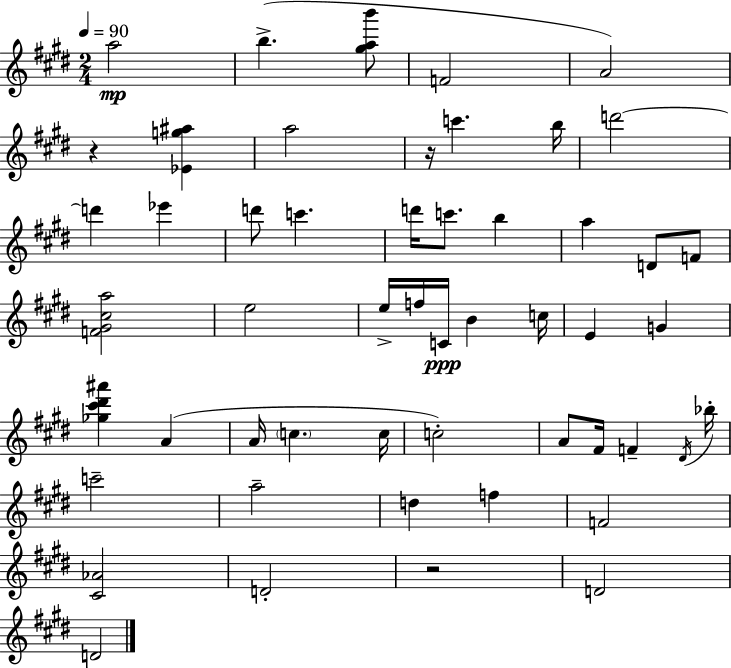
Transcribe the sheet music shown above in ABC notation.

X:1
T:
M:2/4
L:1/8
Q:1/4=90
K:E
!mp!a4 | (!accent!b3 [gab'] | =F4 | A4) |
z2 [_E=g^a]2 | a4 | z/2 =c'3 b/2 | =d'4- |
=d'2 _e'2 | =d' =c'3 | =d'/2 =c'3/2 b2 | a2 =D =F |
[=FGca]4 | e4 | !accent!e/2 =f/2 !ppp!=C/2 B2 =c/2 | E2 =G2 |
[_gc'd'^a']2 (=A2 | A/2 =c3 =c/2 | .=c4) | A F/2 !tenuto!=F2 {/D/2} ._b/2 |
!tenuto!=c'4 | !tenuto!a4 | =d2 =f2 | =F4 |
[C_A]4 | .=D4 | z4 | =D4 |
=D4 |]